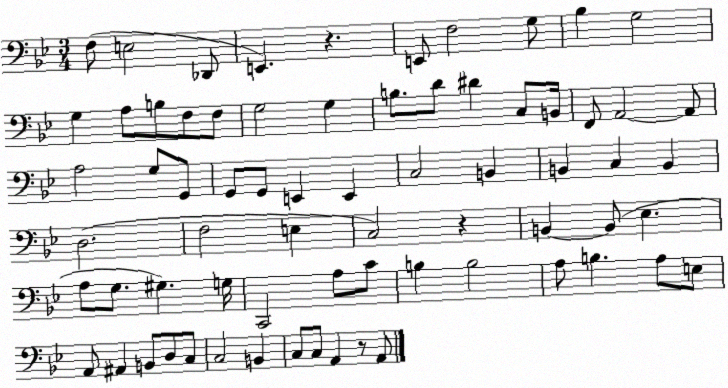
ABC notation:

X:1
T:
M:3/4
L:1/8
K:Bb clef=bass
(F, =E,4 _D,, | =E,,3) z3 | =E,, F,4 G, | B,2 G,4 |
G,2 A, =B, F, F, | G,4 G,2 | =B,3/2 D ^D2 C, =B,,/2 | F,, A,,4- A,, |
A,4 G, G,, | G,, G,, =E,,2 =E,,2 | C,4 =B,,2 | =B,,2 C,2 =B,,2 |
(D,6 | F,4 =E,2 | C,4) z2 | =B,,2- (=B,, E,3 |
A, G,3/2 ^G,3) =G,/2 | C,,4 A, C | =B,2 =B,4 | A, =B,3 A, =E, |
A,, ^A,,2 =B,, D, C, | C,4 =B,,2 | C, C, A,,2 z A,, |]